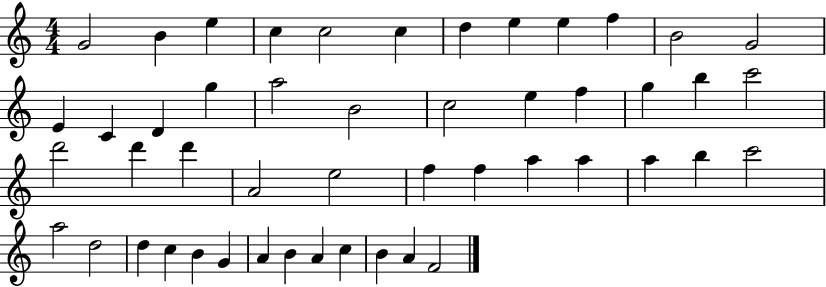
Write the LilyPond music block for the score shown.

{
  \clef treble
  \numericTimeSignature
  \time 4/4
  \key c \major
  g'2 b'4 e''4 | c''4 c''2 c''4 | d''4 e''4 e''4 f''4 | b'2 g'2 | \break e'4 c'4 d'4 g''4 | a''2 b'2 | c''2 e''4 f''4 | g''4 b''4 c'''2 | \break d'''2 d'''4 d'''4 | a'2 e''2 | f''4 f''4 a''4 a''4 | a''4 b''4 c'''2 | \break a''2 d''2 | d''4 c''4 b'4 g'4 | a'4 b'4 a'4 c''4 | b'4 a'4 f'2 | \break \bar "|."
}